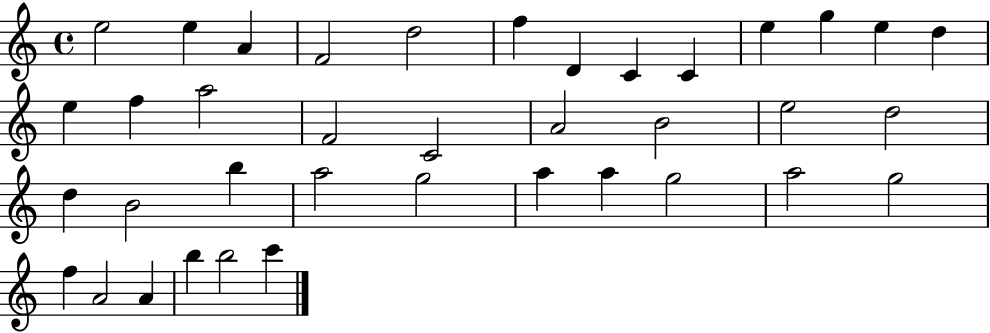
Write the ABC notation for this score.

X:1
T:
M:C
L:1/8
K:C
e4 e2 A2 | F4 d4 | f2 D2 C2 C2 | e2 g2 e2 d2 |
e2 f2 a4 | F4 C4 | A4 B4 | e4 d4 |
d2 B4 b2 | a4 g4 | a2 a2 g4 | a4 g4 |
f2 A4 A2 | b2 b4 c'2 |]